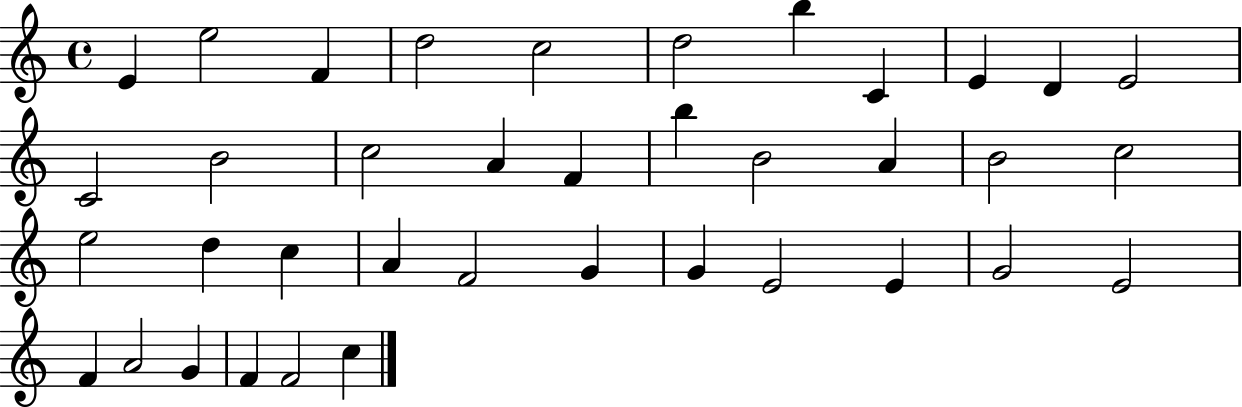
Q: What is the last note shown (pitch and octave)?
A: C5